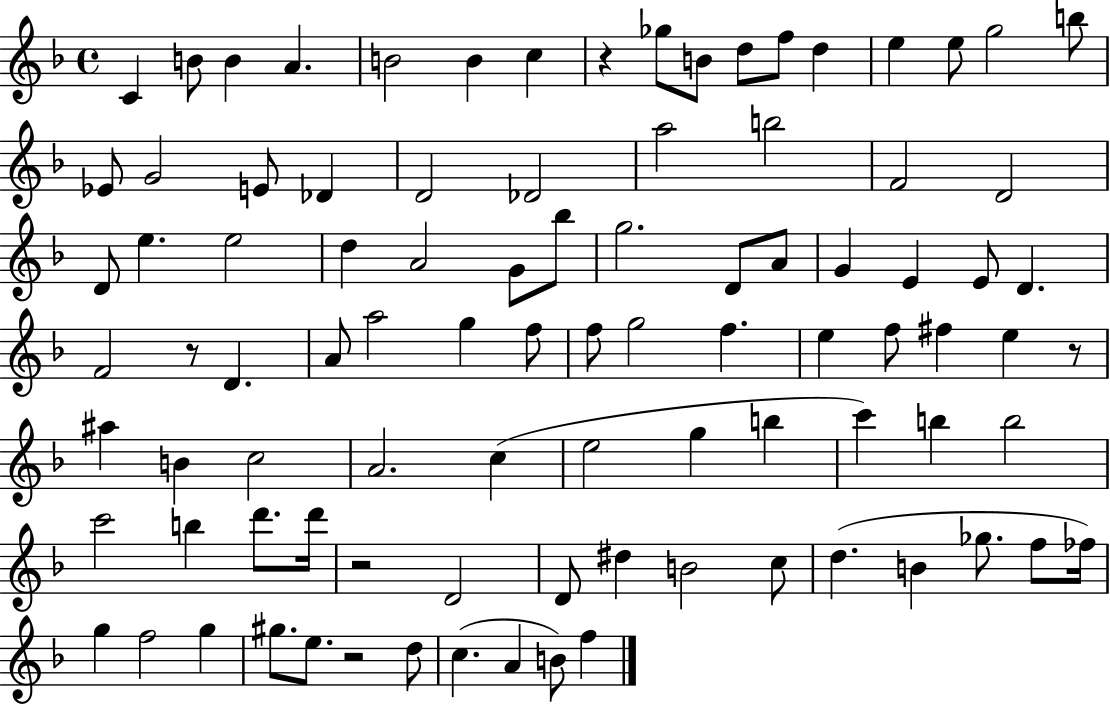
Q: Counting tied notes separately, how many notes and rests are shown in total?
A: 93